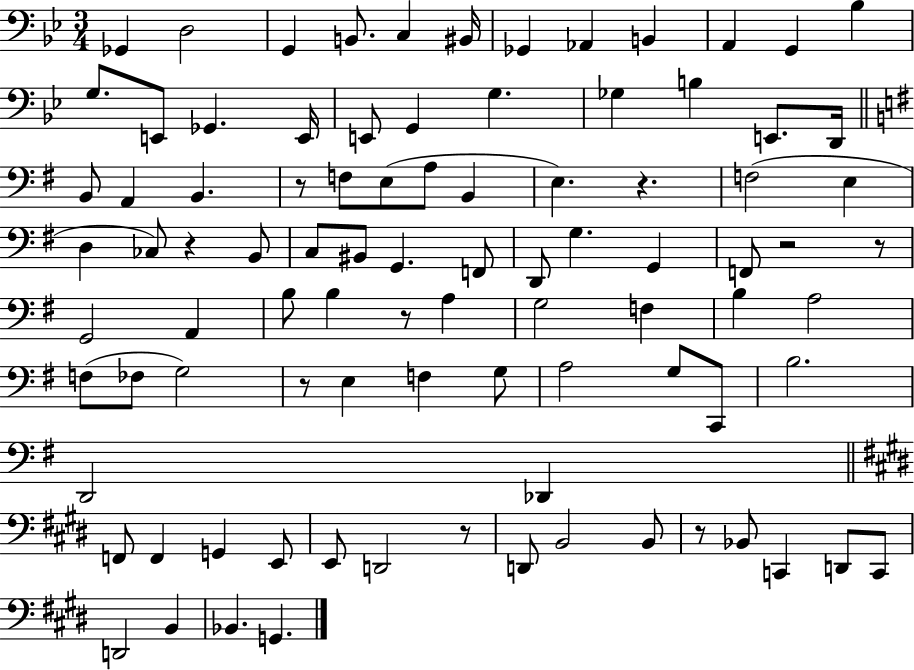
Gb2/q D3/h G2/q B2/e. C3/q B#2/s Gb2/q Ab2/q B2/q A2/q G2/q Bb3/q G3/e. E2/e Gb2/q. E2/s E2/e G2/q G3/q. Gb3/q B3/q E2/e. D2/s B2/e A2/q B2/q. R/e F3/e E3/e A3/e B2/q E3/q. R/q. F3/h E3/q D3/q Cb3/e R/q B2/e C3/e B#2/e G2/q. F2/e D2/e G3/q. G2/q F2/e R/h R/e G2/h A2/q B3/e B3/q R/e A3/q G3/h F3/q B3/q A3/h F3/e Fb3/e G3/h R/e E3/q F3/q G3/e A3/h G3/e C2/e B3/h. D2/h Db2/q F2/e F2/q G2/q E2/e E2/e D2/h R/e D2/e B2/h B2/e R/e Bb2/e C2/q D2/e C2/e D2/h B2/q Bb2/q. G2/q.